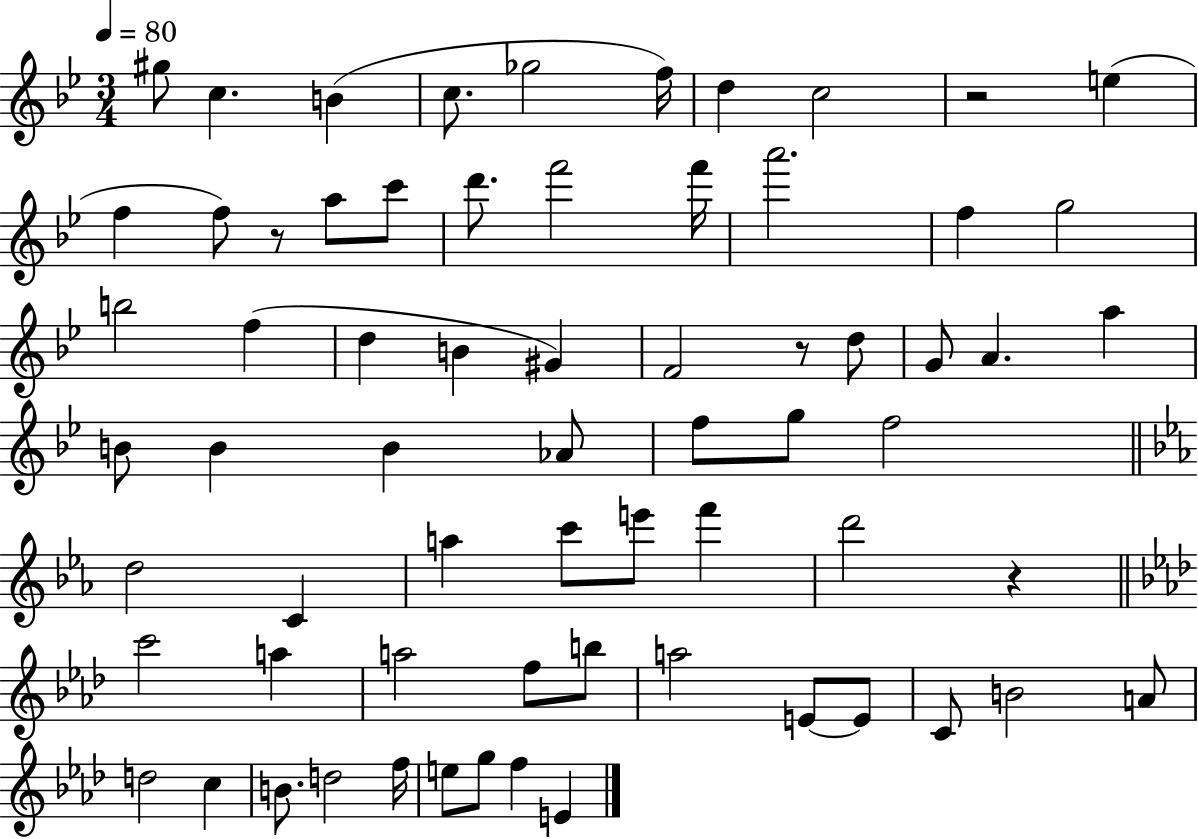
G#5/e C5/q. B4/q C5/e. Gb5/h F5/s D5/q C5/h R/h E5/q F5/q F5/e R/e A5/e C6/e D6/e. F6/h F6/s A6/h. F5/q G5/h B5/h F5/q D5/q B4/q G#4/q F4/h R/e D5/e G4/e A4/q. A5/q B4/e B4/q B4/q Ab4/e F5/e G5/e F5/h D5/h C4/q A5/q C6/e E6/e F6/q D6/h R/q C6/h A5/q A5/h F5/e B5/e A5/h E4/e E4/e C4/e B4/h A4/e D5/h C5/q B4/e. D5/h F5/s E5/e G5/e F5/q E4/q